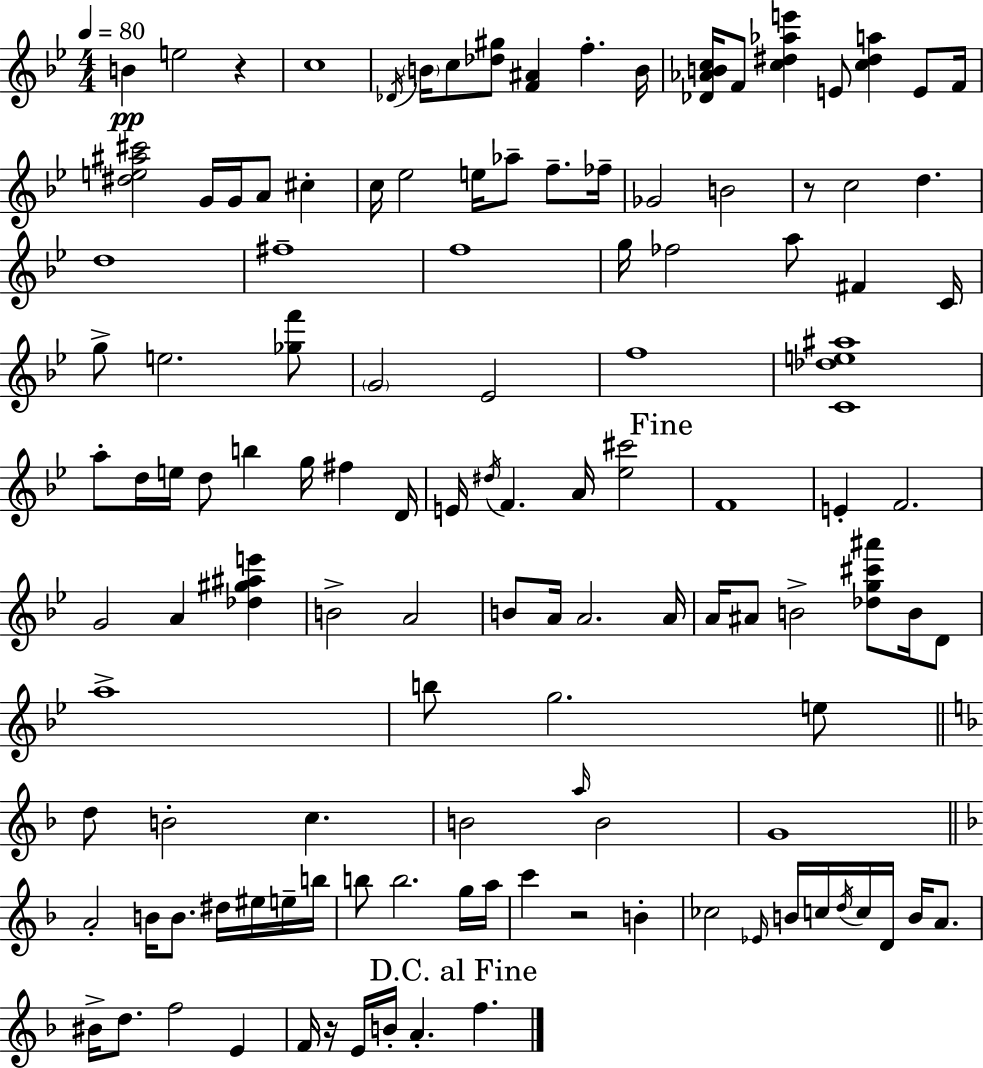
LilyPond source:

{
  \clef treble
  \numericTimeSignature
  \time 4/4
  \key bes \major
  \tempo 4 = 80
  b'4\pp e''2 r4 | c''1 | \acciaccatura { des'16 } \parenthesize b'16 c''8 <des'' gis''>8 <f' ais'>4 f''4.-. b'16 | <des' aes' b' c''>16 f'8 <c'' dis'' aes'' e'''>4 e'8 <c'' dis'' a''>4 e'8 f'16 | \break <dis'' e'' ais'' cis'''>2 g'16 g'16 a'8 cis''4-. | c''16 ees''2 e''16 aes''8-- f''8.-- fes''16-- | ges'2 b'2 | r8 c''2 d''4. | \break d''1 | fis''1-- | f''1 | g''16 fes''2 a''8 fis'4 c'16 | \break g''8-> e''2. <ges'' f'''>8 | \parenthesize g'2 ees'2 | f''1 | <c' des'' e'' ais''>1 | \break a''8-. d''16 e''16 d''8 b''4 g''16 fis''4 d'16 | e'16 \acciaccatura { dis''16 } f'4. a'16 <ees'' cis'''>2 | \once \override Score.RehearsalMark.break-visibility = #begin-of-line-invisible \once \override Score.RehearsalMark.self-alignment-X = #RIGHT \mark "Fine" f'1 | e'4-. f'2. | \break g'2 a'4 <des'' gis'' ais'' e'''>4 | b'2-> a'2 | b'8 a'16 a'2. a'16 | a'16 ais'8 b'2-> <des'' g'' cis''' ais'''>8 b'16 d'8 | \break a''1-> | b''8 g''2. e''8 | \bar "||" \break \key f \major d''8 b'2-. c''4. | b'2 \grace { a''16 } b'2 | g'1 | \bar "||" \break \key f \major a'2-. b'16 b'8. dis''16 eis''16 e''16-- b''16 | b''8 b''2. g''16 a''16 | c'''4 r2 b'4-. | ces''2 \grace { ees'16 } b'16 c''16 \acciaccatura { d''16 } c''16 d'16 b'16 a'8. | \break bis'16-> d''8. f''2 e'4 | f'16 r16 e'16 b'16-. a'4.-. f''4. | \once \override Score.RehearsalMark.break-visibility = #begin-of-line-invisible \once \override Score.RehearsalMark.self-alignment-X = #RIGHT \mark "D.C. al Fine" \bar "|."
}